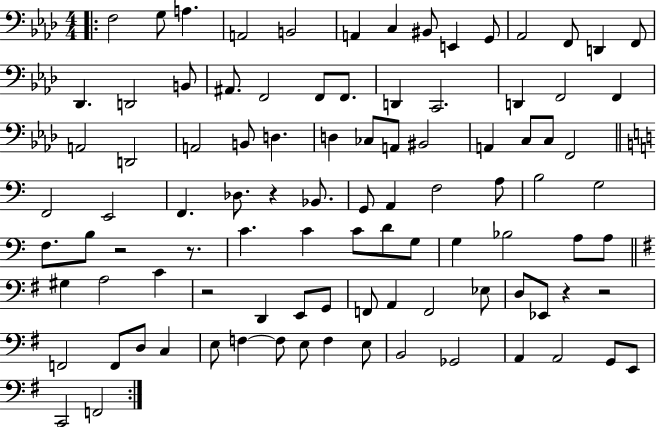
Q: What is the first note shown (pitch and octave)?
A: F3